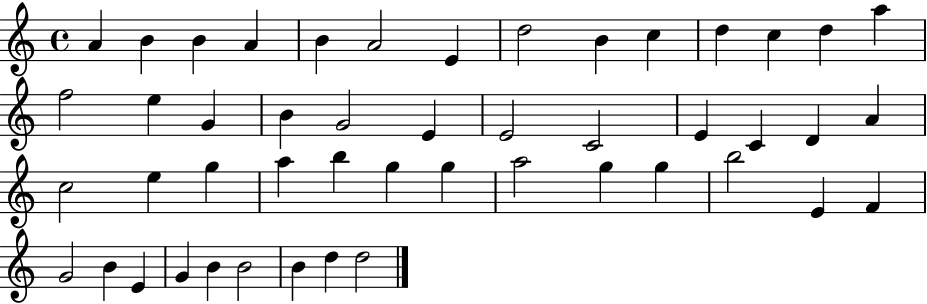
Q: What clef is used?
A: treble